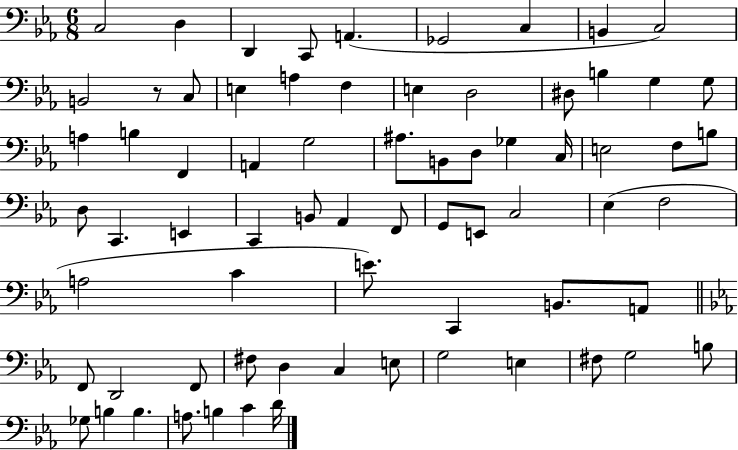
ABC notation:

X:1
T:
M:6/8
L:1/8
K:Eb clef=bass
C,4 D,2 | D,,2 C,, (=A,,3 | _G,,4 C,2 | =B,,2 C,4) |
=B,,4 z C, | =E,2 =A,2 F,2 | =E,2 D,4 | ^D, =B,2 G,2 G, |
=A,2 =B,2 F,,2 | =A,,2 G,4 | ^A,3/2 =B,, D, _G,2 C,/2 | =E,4 F, =B, |
D, C,,3 =E,,2 | C,,2 =B,, A,,2 F,, | G,, =E,, C,4 | (E,2 F,4 |
=A,4 C2 | =E3/2) C,,2 =B,,3/2 =A,, ||
K:Eb clef=bass
F,, D,,4 F,, | ^F, D,2 C,2 =E, | G,4 =E,2 | ^F, G,4 =B, |
_G, =B,2 =B,3 | =A,3/2 =B,2 C2 D/2 |]